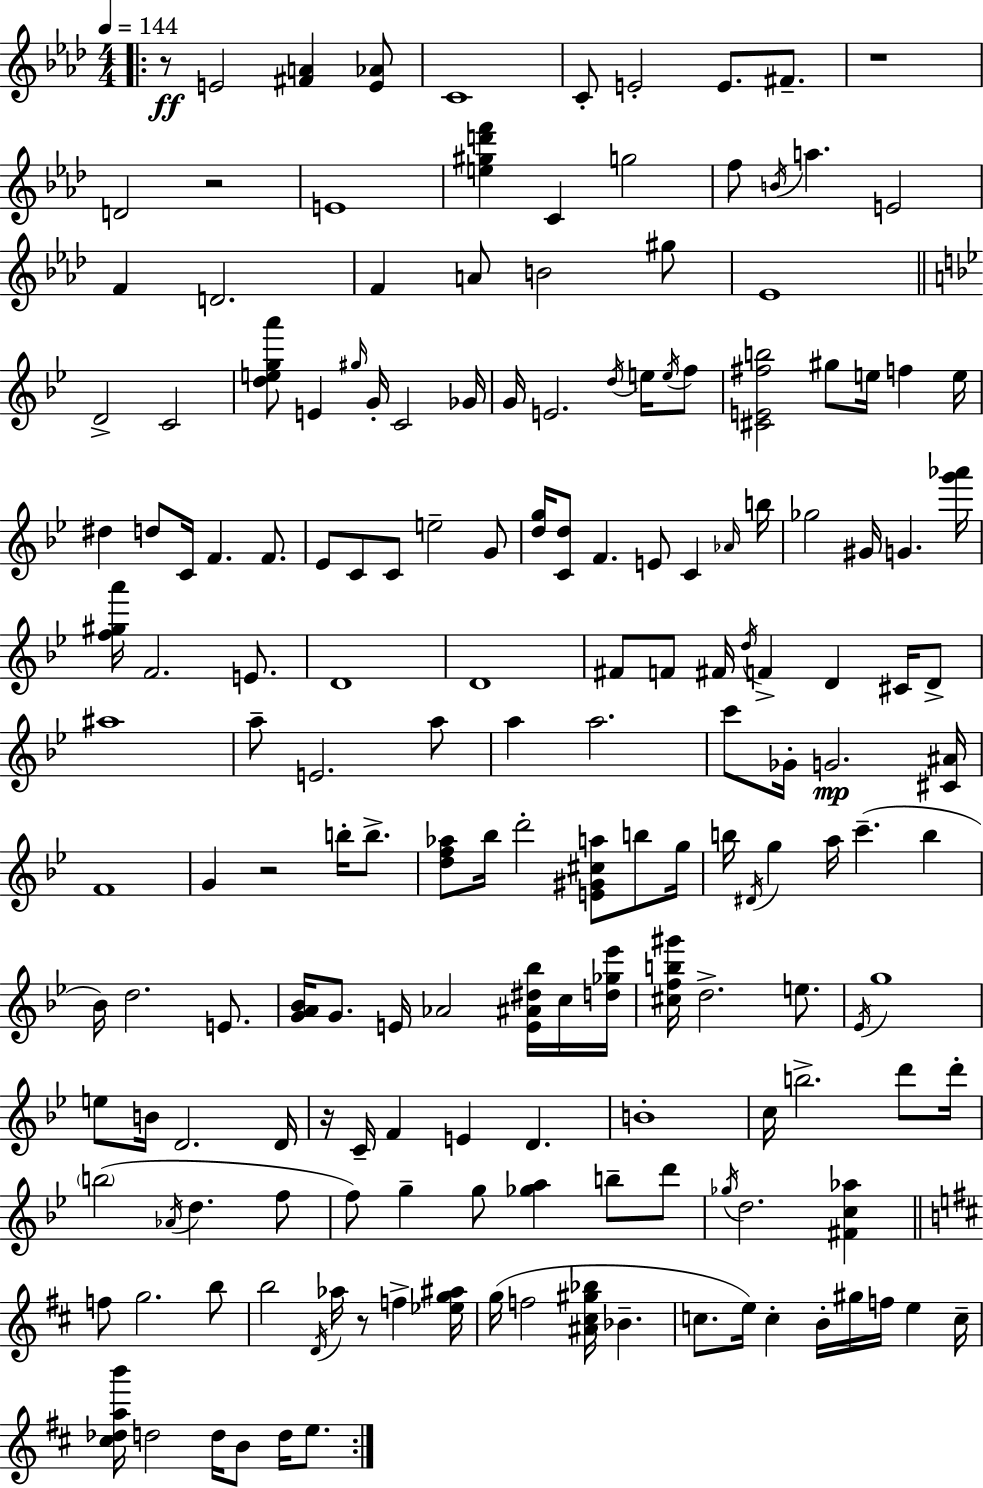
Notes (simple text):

R/e E4/h [F#4,A4]/q [E4,Ab4]/e C4/w C4/e E4/h E4/e. F#4/e. R/w D4/h R/h E4/w [E5,G#5,D6,F6]/q C4/q G5/h F5/e {B4/s} A5/q. E4/h F4/q D4/h. F4/q A4/e B4/h G#5/e Eb4/w D4/h C4/h [D5,E5,G5,A6]/e E4/q {G#5/s} G4/s C4/h Gb4/s G4/s E4/h. {D5/s} E5/s {E5/s} F5/e [C#4,E4,F#5,B5]/h G#5/e E5/s F5/q E5/s D#5/q D5/e C4/s F4/q. F4/e. Eb4/e C4/e C4/e E5/h G4/e [D5,G5]/s [C4,D5]/e F4/q. E4/e C4/q {Ab4/s} B5/s Gb5/h G#4/s G4/q. [G6,Ab6]/s [F5,G#5,A6]/s F4/h. E4/e. D4/w D4/w F#4/e F4/e F#4/s {D5/s} F4/q D4/q C#4/s D4/e A#5/w A5/e E4/h. A5/e A5/q A5/h. C6/e Gb4/s G4/h. [C#4,A#4]/s F4/w G4/q R/h B5/s B5/e. [D5,F5,Ab5]/e Bb5/s D6/h [E4,G#4,C#5,A5]/e B5/e G5/s B5/s {D#4/s} G5/q A5/s C6/q. B5/q Bb4/s D5/h. E4/e. [G4,A4,Bb4]/s G4/e. E4/s Ab4/h [E4,A#4,D#5,Bb5]/s C5/s [D5,Gb5,Eb6]/s [C#5,F5,B5,G#6]/s D5/h. E5/e. {Eb4/s} G5/w E5/e B4/s D4/h. D4/s R/s C4/s F4/q E4/q D4/q. B4/w C5/s B5/h. D6/e D6/s B5/h {Ab4/s} D5/q. F5/e F5/e G5/q G5/e [Gb5,A5]/q B5/e D6/e {Gb5/s} D5/h. [F#4,C5,Ab5]/q F5/e G5/h. B5/e B5/h {D4/s} Ab5/s R/e F5/q [Eb5,G5,A#5]/s G5/s F5/h [A#4,C#5,G#5,Bb5]/s Bb4/q. C5/e. E5/s C5/q B4/s G#5/s F5/s E5/q C5/s [C#5,Db5,A5,B6]/s D5/h D5/s B4/e D5/s E5/e.